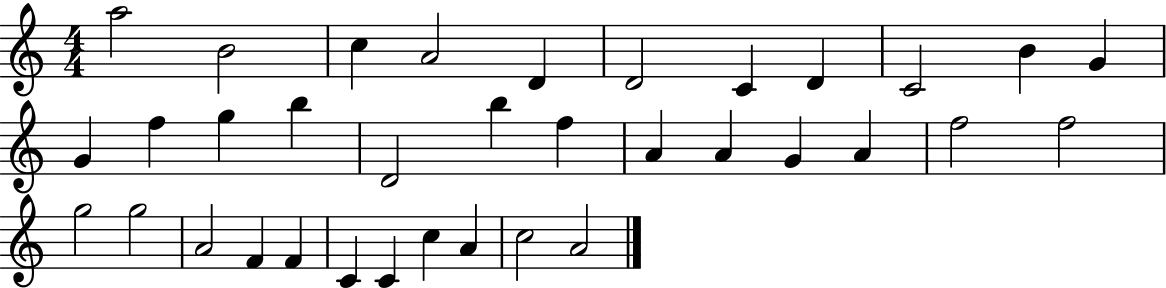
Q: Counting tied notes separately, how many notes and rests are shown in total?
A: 35